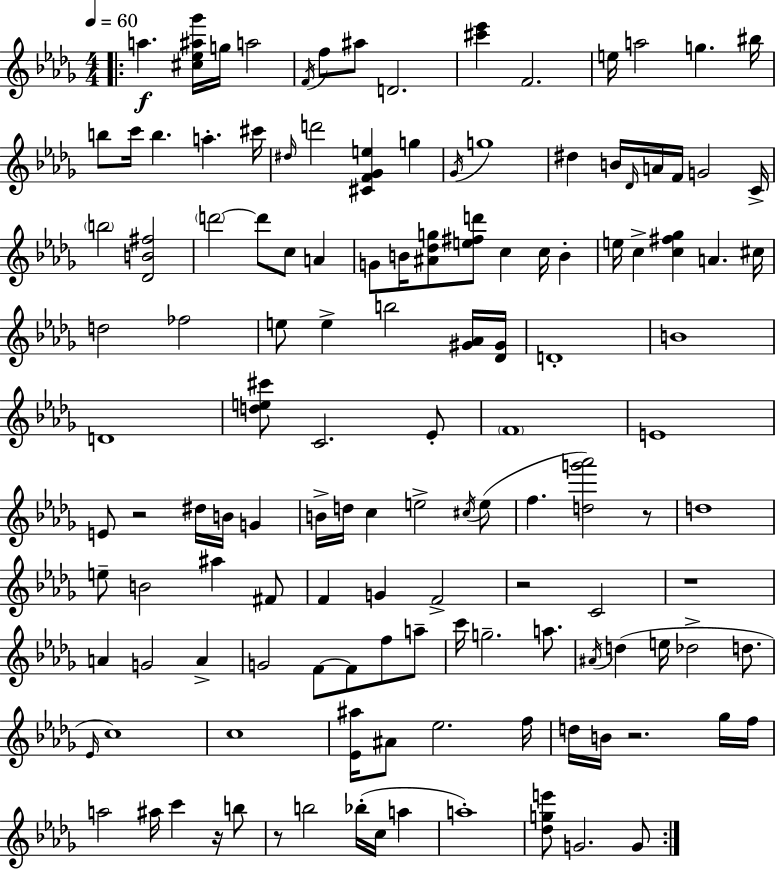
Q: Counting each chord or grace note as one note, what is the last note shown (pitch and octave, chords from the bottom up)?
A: G4